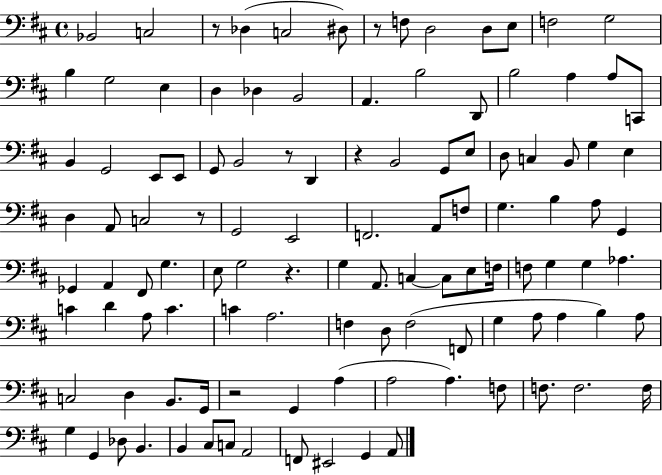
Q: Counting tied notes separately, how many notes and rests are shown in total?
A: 113